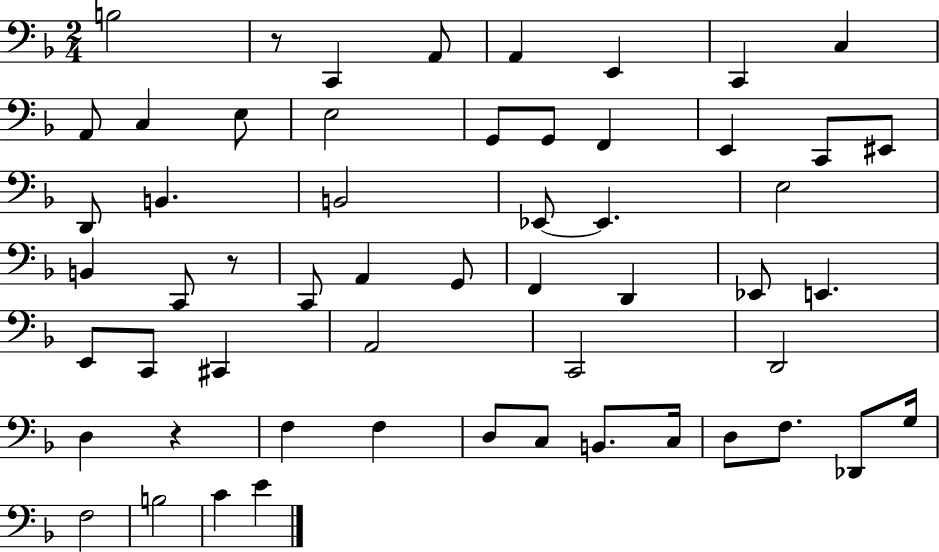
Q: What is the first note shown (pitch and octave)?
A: B3